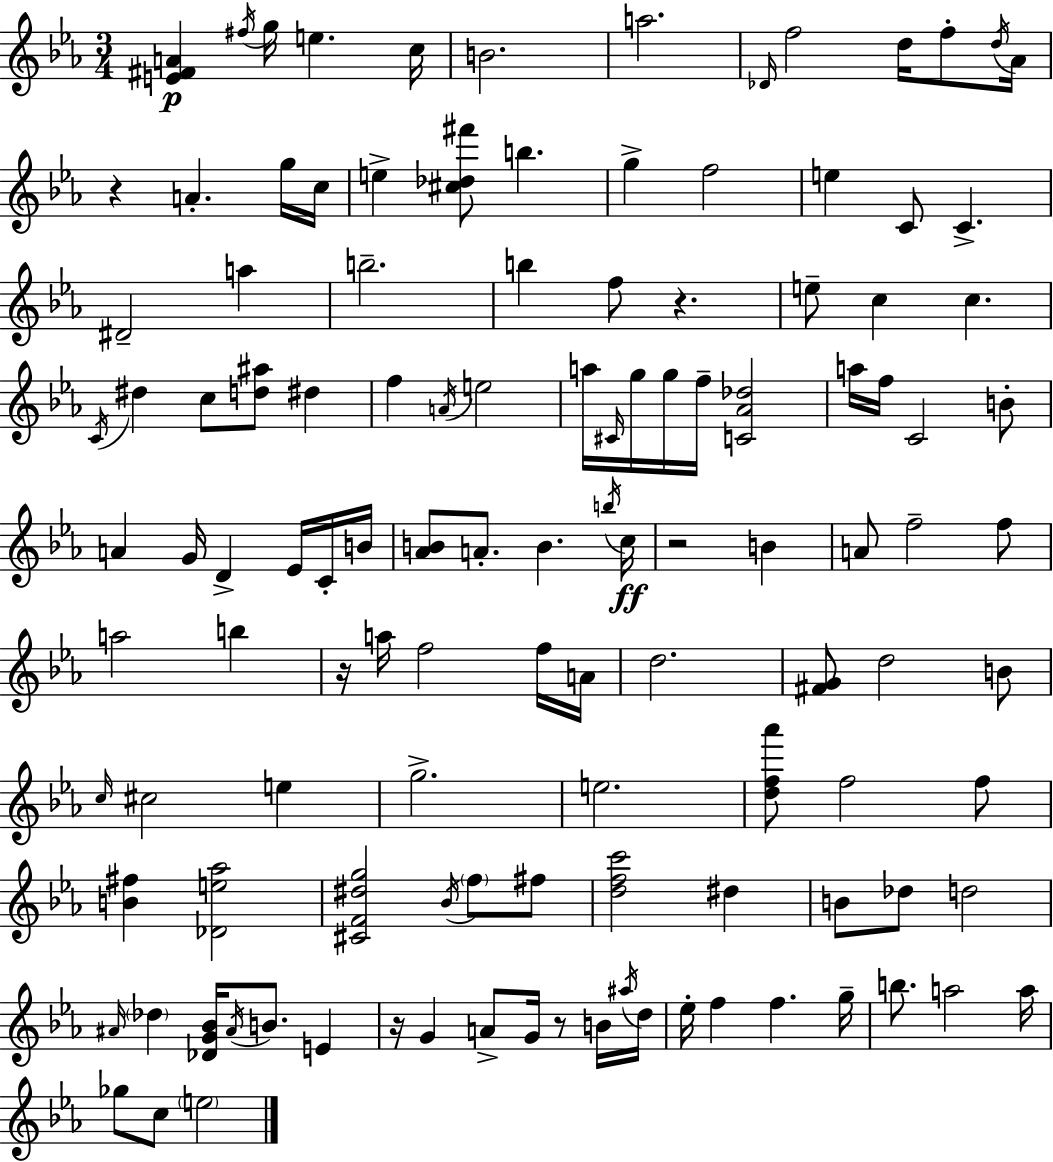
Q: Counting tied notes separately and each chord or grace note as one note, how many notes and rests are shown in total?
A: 122